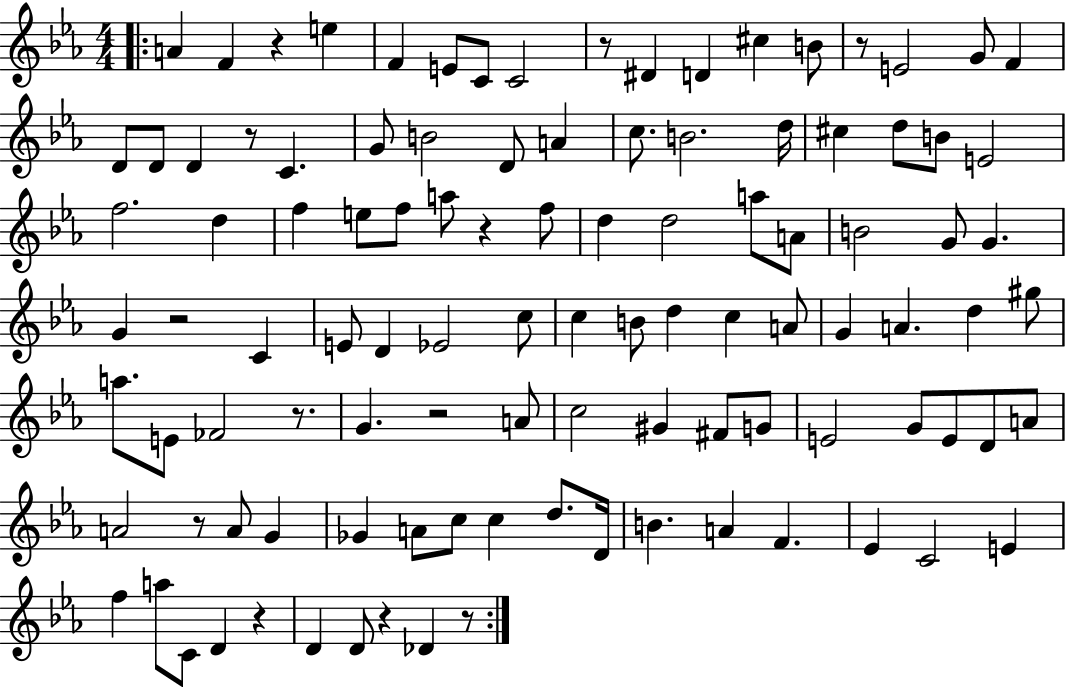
X:1
T:
M:4/4
L:1/8
K:Eb
|: =A2 F2 z2 =e2 | F2 =E C C4 | z ^D2 =D2 ^c2 =B | z =E4 G F2 |
D D D2 z C3 | G =B4 D =A2 | c3/2 =B6 d/2 | ^c2 d =B =E4 |
f6 d2 | f2 =e f =a z2 f | d2 d4 =a =A | =B4 G G3 |
G2 z4 C2 | =E D2 _E4 c | c2 =B d2 c2 =A | G2 =A3 d2 ^g |
=a3/2 =E _F4 z3/2 | G3 z4 =A | c4 ^G2 ^F =G | =E4 G =E D =A |
=A4 z =A G2 | _G2 =A c c2 d3/2 D/2 | =B3 =A2 F3 | E2 C4 =E2 |
f2 =a C D2 z2 | D2 D z2 _D2 z :|